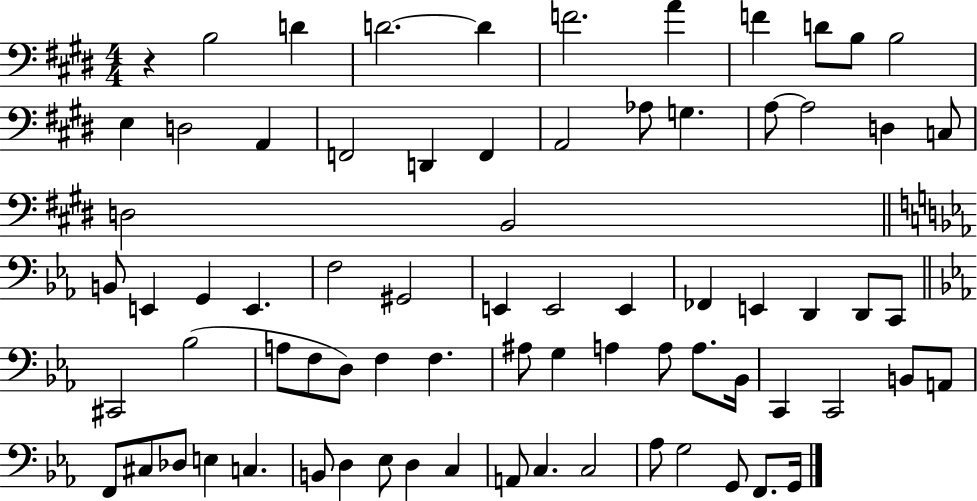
{
  \clef bass
  \numericTimeSignature
  \time 4/4
  \key e \major
  r4 b2 d'4 | d'2.~ d'4 | f'2. a'4 | f'4 d'8 b8 b2 | \break e4 d2 a,4 | f,2 d,4 f,4 | a,2 aes8 g4. | a8~ a2 d4 c8 | \break d2 b,2 | \bar "||" \break \key ees \major b,8 e,4 g,4 e,4. | f2 gis,2 | e,4 e,2 e,4 | fes,4 e,4 d,4 d,8 c,8 | \break \bar "||" \break \key ees \major cis,2 bes2( | a8 f8 d8) f4 f4. | ais8 g4 a4 a8 a8. bes,16 | c,4 c,2 b,8 a,8 | \break f,8 cis8 des8 e4 c4. | b,8 d4 ees8 d4 c4 | a,8 c4. c2 | aes8 g2 g,8 f,8. g,16 | \break \bar "|."
}